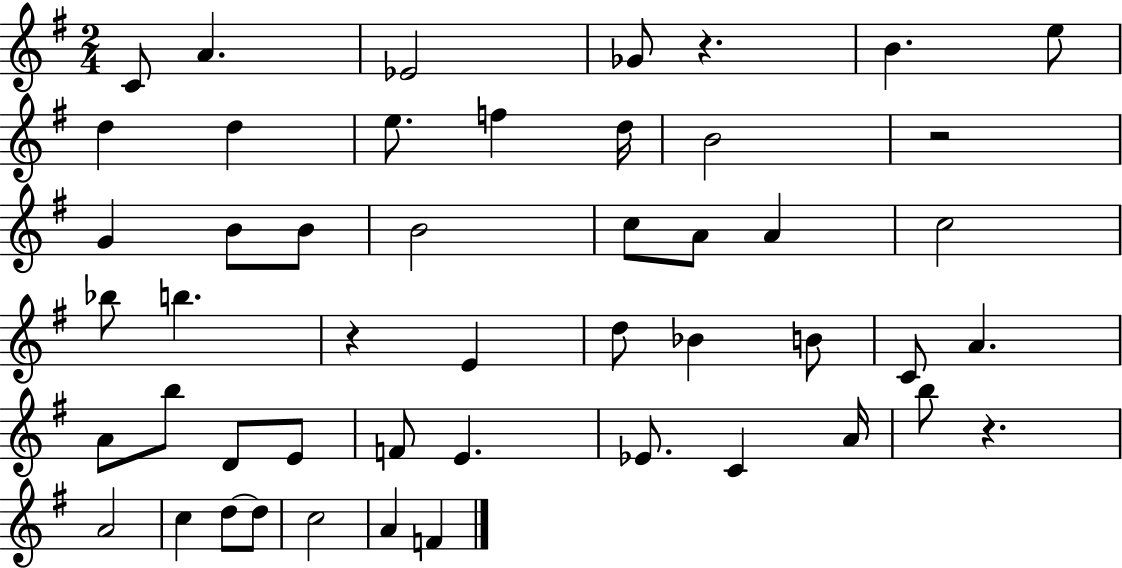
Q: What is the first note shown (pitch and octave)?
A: C4